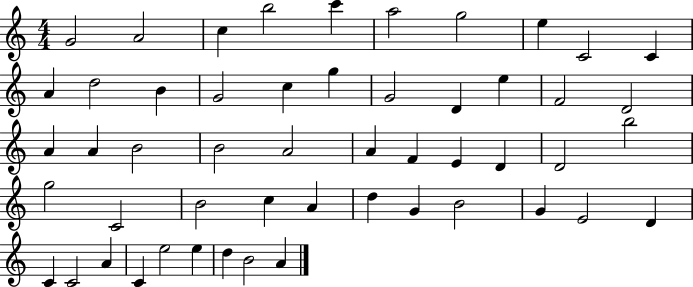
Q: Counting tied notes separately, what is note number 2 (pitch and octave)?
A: A4